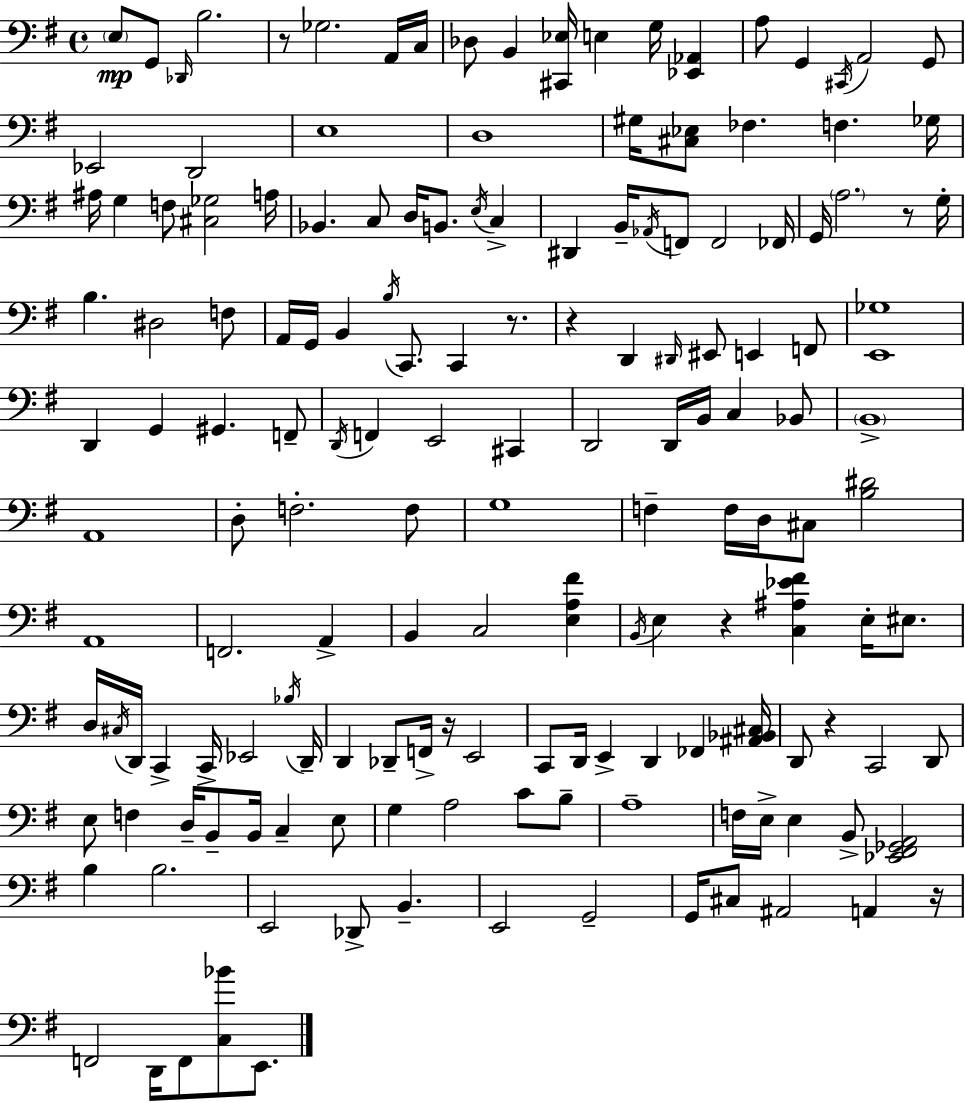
{
  \clef bass
  \time 4/4
  \defaultTimeSignature
  \key g \major
  \parenthesize e8\mp g,8 \grace { des,16 } b2. | r8 ges2. a,16 c16 | des8 b,4 <cis, ees>16 e4 g16 <ees, aes,>4 | a8 g,4 \acciaccatura { cis,16 } a,2 g,8 | \break ees,2 d,2 | e1 | d1 | gis16 <cis ees>8 fes4. f4. ges16 | \break ais16 g4 f8 <cis ges>2 a16 | bes,4. c8 d16 b,8. \acciaccatura { e16 } c4-> | dis,4 b,16-- \acciaccatura { aes,16 } f,8 f,2 fes,16 | g,16 \parenthesize a2. r8 g16-. | \break b4. dis2 f8 | a,16 g,16 b,4 \acciaccatura { b16 } c,8. c,4 r8. | r4 d,4 \grace { dis,16 } eis,8 e,4 f,8 | <e, ges>1 | \break d,4 g,4 gis,4. f,8-- | \acciaccatura { d,16 } f,4 e,2 cis,4 | d,2 d,16 b,16 c4 bes,8 | \parenthesize b,1-> | \break a,1 | d8-. f2.-. f8 | g1 | f4-- f16 d16 cis8 <b dis'>2 | \break a,1 | f,2. a,4-> | b,4 c2 <e a fis'>4 | \acciaccatura { b,16 } e4 r4 <c ais ees' fis'>4 e16-. eis8. | \break d16 \acciaccatura { cis16 } d,16 c,4-> c,16-> ees,2 \acciaccatura { bes16 } d,16-- | d,4 des,8-- f,16-> r16 e,2 | c,8 d,16 e,4-> d,4 fes,4 <ais, bes, cis>16 | d,8 r4 c,2 d,8 | \break e8 f4 d16-- b,8-- b,16 c4-- e8 | g4 a2 c'8 b8-- | a1-- | f16 e16-> e4 b,8-> <ees, fis, ges, a,>2 | \break b4 b2. | e,2 des,8-> b,4.-- | e,2 g,2-- | g,16 cis8 ais,2 a,4 r16 | \break f,2 d,16 f,8 <c bes'>8 e,8. | \bar "|."
}